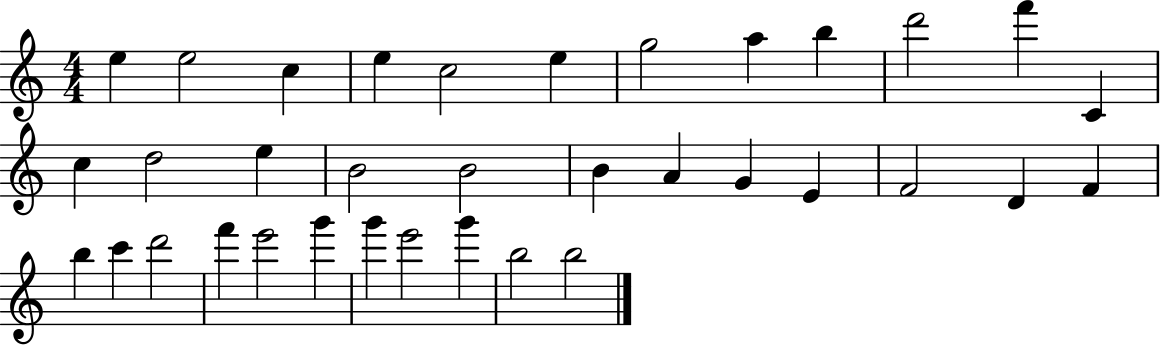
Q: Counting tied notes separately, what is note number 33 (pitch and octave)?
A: G6